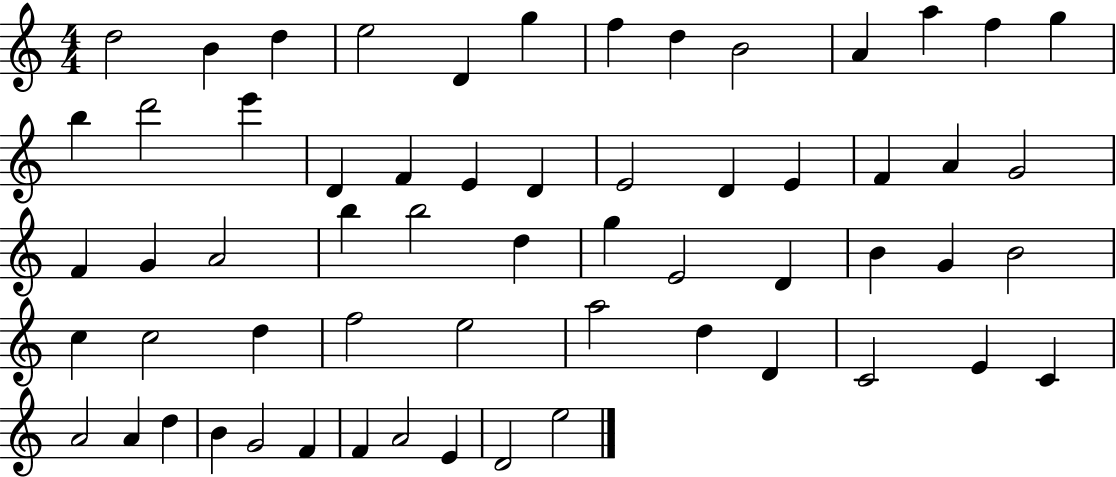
{
  \clef treble
  \numericTimeSignature
  \time 4/4
  \key c \major
  d''2 b'4 d''4 | e''2 d'4 g''4 | f''4 d''4 b'2 | a'4 a''4 f''4 g''4 | \break b''4 d'''2 e'''4 | d'4 f'4 e'4 d'4 | e'2 d'4 e'4 | f'4 a'4 g'2 | \break f'4 g'4 a'2 | b''4 b''2 d''4 | g''4 e'2 d'4 | b'4 g'4 b'2 | \break c''4 c''2 d''4 | f''2 e''2 | a''2 d''4 d'4 | c'2 e'4 c'4 | \break a'2 a'4 d''4 | b'4 g'2 f'4 | f'4 a'2 e'4 | d'2 e''2 | \break \bar "|."
}